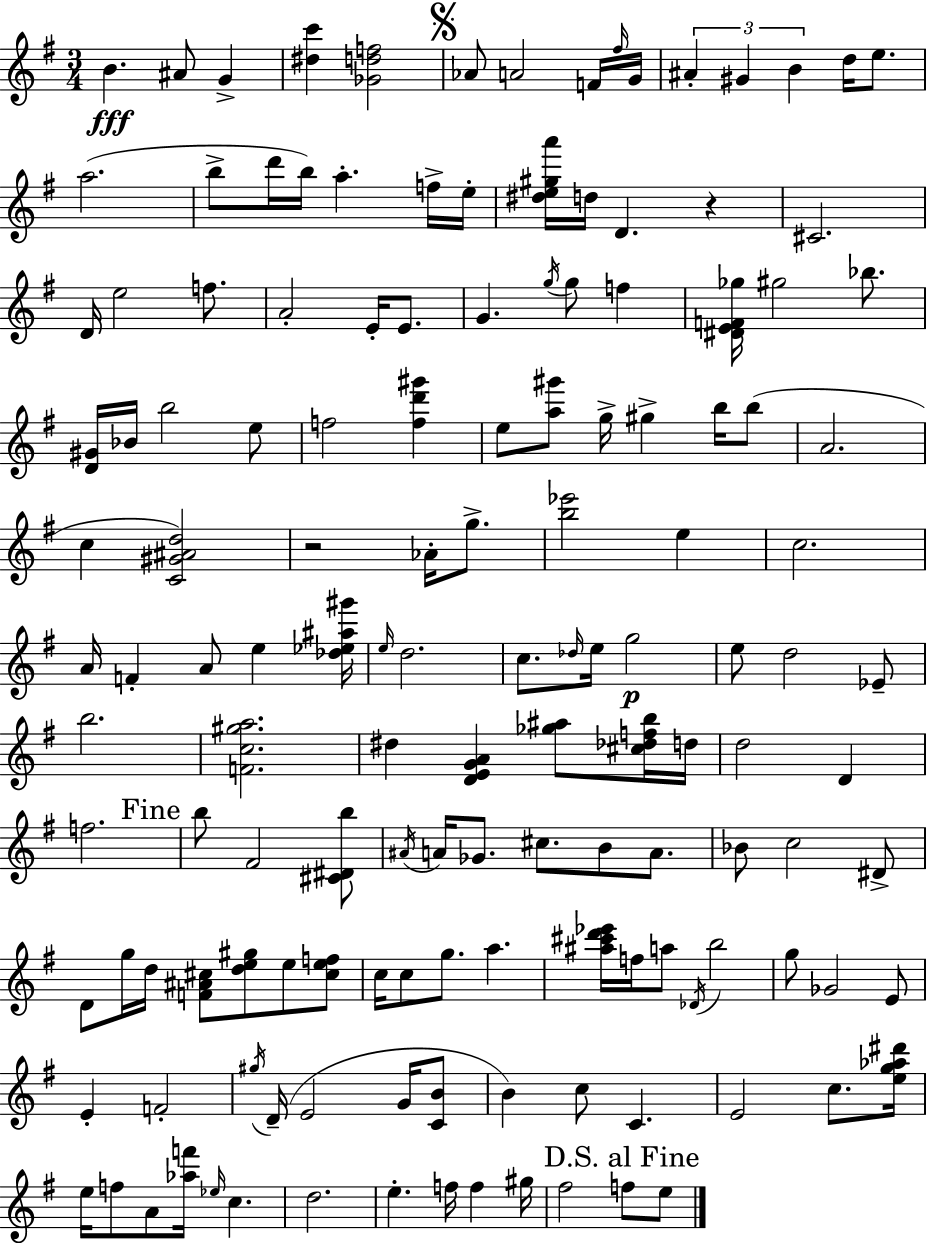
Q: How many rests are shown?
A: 2